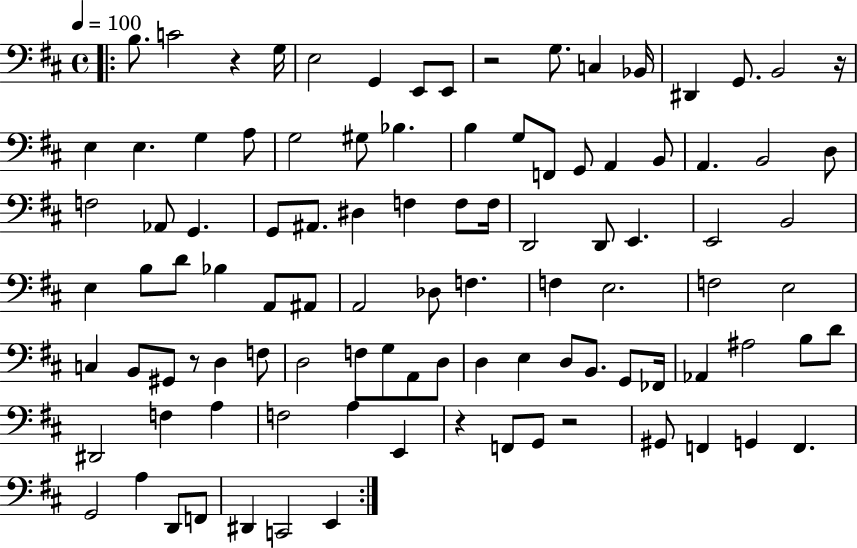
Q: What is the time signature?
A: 4/4